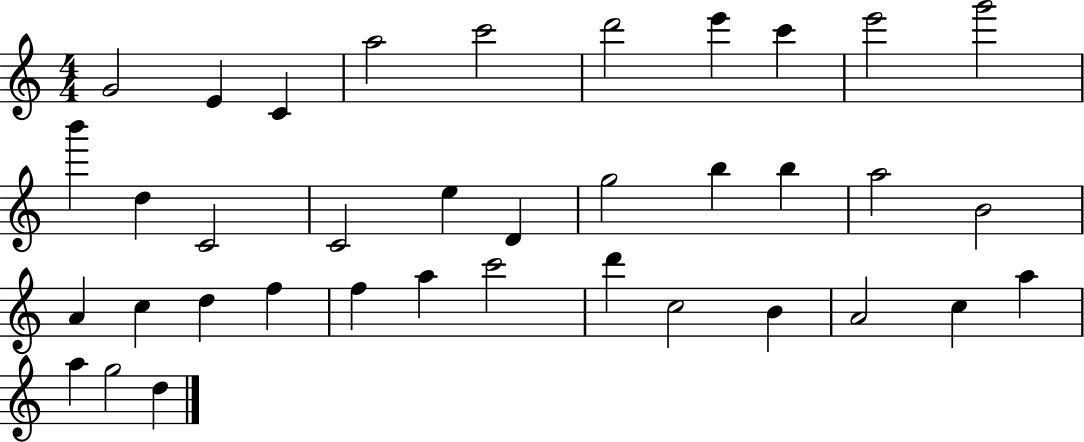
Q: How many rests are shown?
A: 0